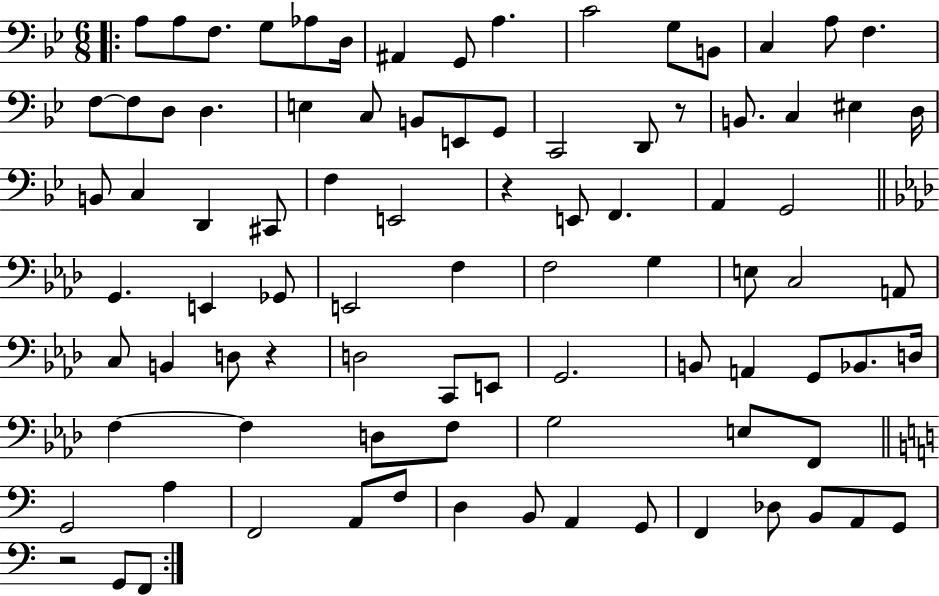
{
  \clef bass
  \numericTimeSignature
  \time 6/8
  \key bes \major
  \repeat volta 2 { \bar ".|:" a8 a8 f8. g8 aes8 d16 | ais,4 g,8 a4. | c'2 g8 b,8 | c4 a8 f4. | \break f8~ f8 d8 d4. | e4 c8 b,8 e,8 g,8 | c,2 d,8 r8 | b,8. c4 eis4 d16 | \break b,8 c4 d,4 cis,8 | f4 e,2 | r4 e,8 f,4. | a,4 g,2 | \break \bar "||" \break \key f \minor g,4. e,4 ges,8 | e,2 f4 | f2 g4 | e8 c2 a,8 | \break c8 b,4 d8 r4 | d2 c,8 e,8 | g,2. | b,8 a,4 g,8 bes,8. d16 | \break f4~ f4 d8 f8 | g2 e8 f,8 | \bar "||" \break \key c \major g,2 a4 | f,2 a,8 f8 | d4 b,8 a,4 g,8 | f,4 des8 b,8 a,8 g,8 | \break r2 g,8 f,8 | }
}